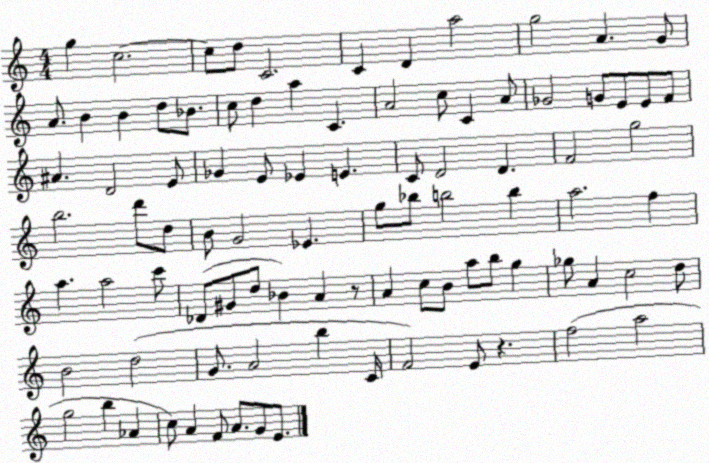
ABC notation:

X:1
T:
M:4/4
L:1/8
K:C
g2 c6- | c d C6 | C2 D2 a4 | g4 A3 G |
A3/2 B2 B2 d _B3/2 | c d2 a2 C3 | A4 c C2 A | _G4 =G E E F |
^A3 D4 E | _G2 E _E2 =E3 | C D4 D3 | F4 g4 |
b6 d' d | B G4 _E3 | g _b =b4 =b2 | a6 f2 |
a3 a4 c' | (_D ^G =d _B2) A2 z | A2 c B a b g2 | _g A2 c4 d |
B4 (d4 | G3/2 A4 b2 C/2 | F4) E z3 | (f4 a4 |
g4 b2 _A2 | c) A2 F A3/2 G E3/2 |]